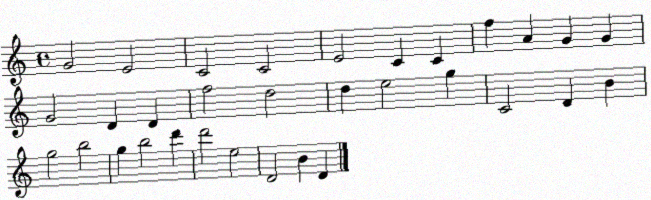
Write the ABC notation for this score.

X:1
T:
M:C
L:1/8
K:C
G4 E4 | C4 C4 | E4 C2 C2 | f2 A2 G2 G2 |
G4 D2 D2 | f4 d4 | d2 e4 g2 | C4 D2 B2 |
g4 b4 | g2 b4 d'2 | d'4 e4 | D4 B2 D2 |]